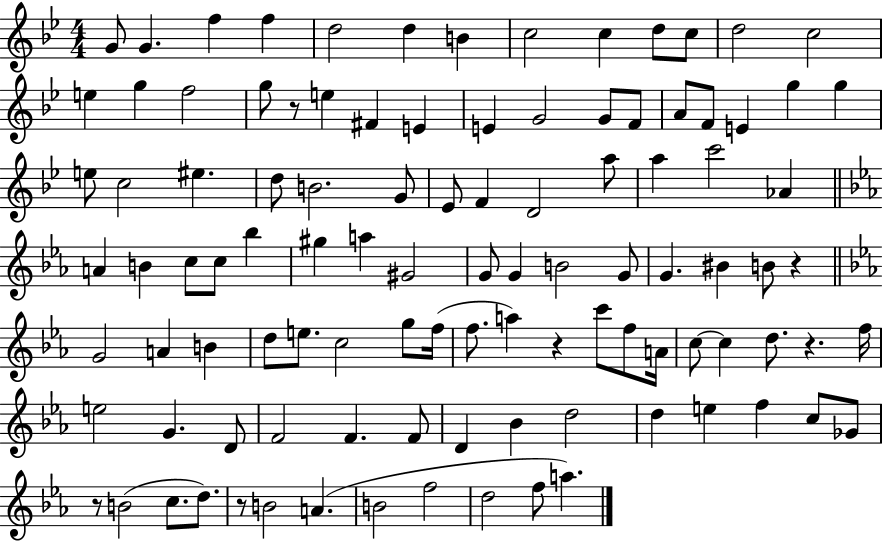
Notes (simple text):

G4/e G4/q. F5/q F5/q D5/h D5/q B4/q C5/h C5/q D5/e C5/e D5/h C5/h E5/q G5/q F5/h G5/e R/e E5/q F#4/q E4/q E4/q G4/h G4/e F4/e A4/e F4/e E4/q G5/q G5/q E5/e C5/h E#5/q. D5/e B4/h. G4/e Eb4/e F4/q D4/h A5/e A5/q C6/h Ab4/q A4/q B4/q C5/e C5/e Bb5/q G#5/q A5/q G#4/h G4/e G4/q B4/h G4/e G4/q. B#4/q B4/e R/q G4/h A4/q B4/q D5/e E5/e. C5/h G5/e F5/s F5/e. A5/q R/q C6/e F5/e A4/s C5/e C5/q D5/e. R/q. F5/s E5/h G4/q. D4/e F4/h F4/q. F4/e D4/q Bb4/q D5/h D5/q E5/q F5/q C5/e Gb4/e R/e B4/h C5/e. D5/e. R/e B4/h A4/q. B4/h F5/h D5/h F5/e A5/q.